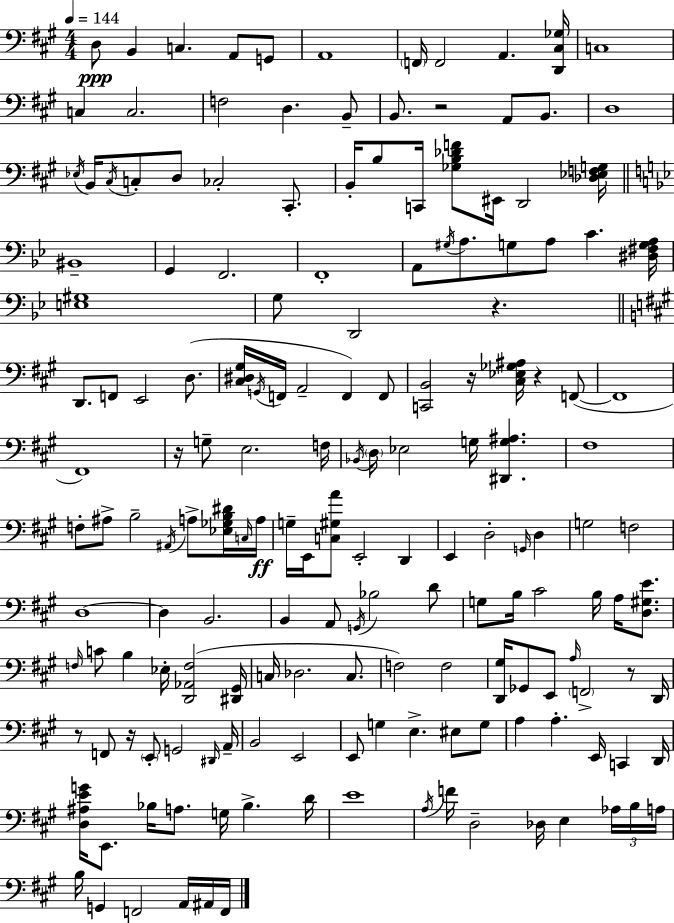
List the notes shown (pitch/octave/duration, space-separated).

D3/e B2/q C3/q. A2/e G2/e A2/w F2/s F2/h A2/q. [D2,C#3,Gb3]/s C3/w C3/q C3/h. F3/h D3/q. B2/e B2/e. R/h A2/e B2/e. D3/w {Eb3/s} B2/s {C#3/s} C3/e D3/e Cb3/h C#2/e. B2/s B3/e C2/s [Gb3,B3,Db4,F4]/e E#2/s D2/h [Db3,Eb3,F3,G3]/s B#2/w G2/q F2/h. F2/w A2/e {G#3/s} A3/e. G3/e A3/e C4/q. [D#3,F#3,G3,A3]/s [E3,G#3]/w G3/e D2/h R/q. D2/e. F2/e E2/h D3/e. [C#3,D#3,G#3]/s {G2/s} F2/s A2/h F2/q F2/e [C2,B2]/h R/s [C#3,Eb3,Gb3,A#3]/s R/q F2/e F2/w F#2/w R/s G3/e E3/h. F3/s {Bb2/s} D3/s Eb3/h G3/s [D#2,G3,A#3]/q. F#3/w F3/e A#3/e B3/h {A#2/s} A3/e [Eb3,Gb3,B3,D#4]/s {C3/s} A3/s G3/s E2/s [C3,G#3,A4]/e E2/h D2/q E2/q D3/h {G2/s} D3/q G3/h F3/h D3/w D3/q B2/h. B2/q A2/e {G2/s} Bb3/h D4/e G3/e B3/s C#4/h B3/s A3/s [D3,G#3,E4]/e. {F3/s} C4/e B3/q Eb3/s [D2,Ab2,F3]/h [D#2,G#2]/s C3/s Db3/h. C3/e. F3/h F3/h [D2,G#3]/s Gb2/e E2/e {A3/s} F2/h R/e D2/s R/e F2/e R/s E2/e G2/h {D#2/s} A2/s B2/h E2/h E2/e G3/q E3/q. E#3/e G3/e A3/q A3/q. E2/s C2/q D2/s [D3,A#3,E4,G4]/s E2/e. Bb3/s A3/e. G3/s Bb3/q. D4/s E4/w {A3/s} F4/s D3/h Db3/s E3/q 3(Ab3/s B3/s A3/s) B3/s G2/q F2/h A2/s A#2/s F2/s